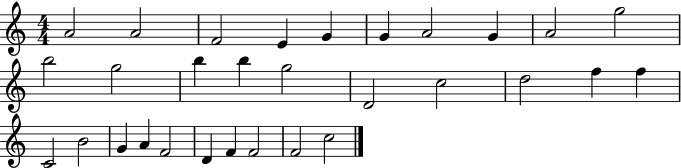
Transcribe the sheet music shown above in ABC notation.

X:1
T:
M:4/4
L:1/8
K:C
A4 A4 | F4 E2 G2 | G2 A4 G2 | A4 g4 |
b4 g4 | b2 b2 g4 | D4 c4 | d4 f2 f2 |
C4 B4 | G2 A2 F4 | D2 F2 F4 | F4 c4 |]